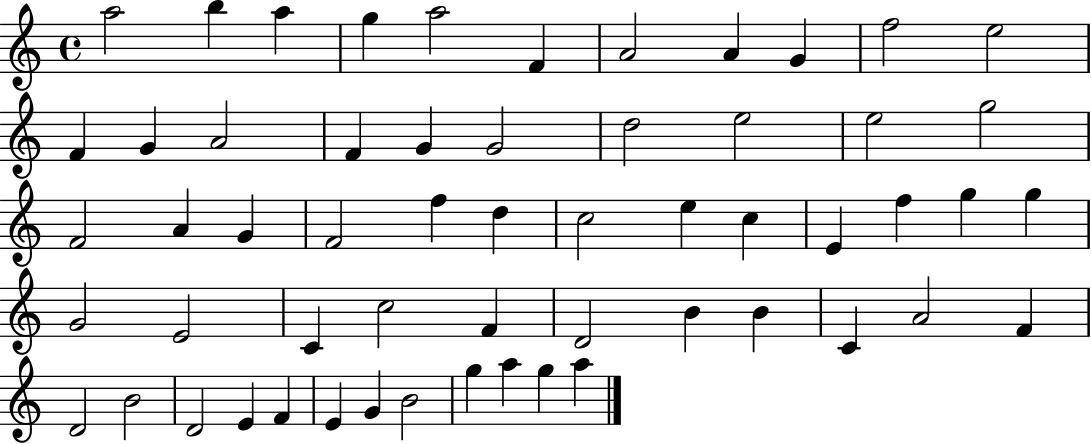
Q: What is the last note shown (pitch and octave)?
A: A5